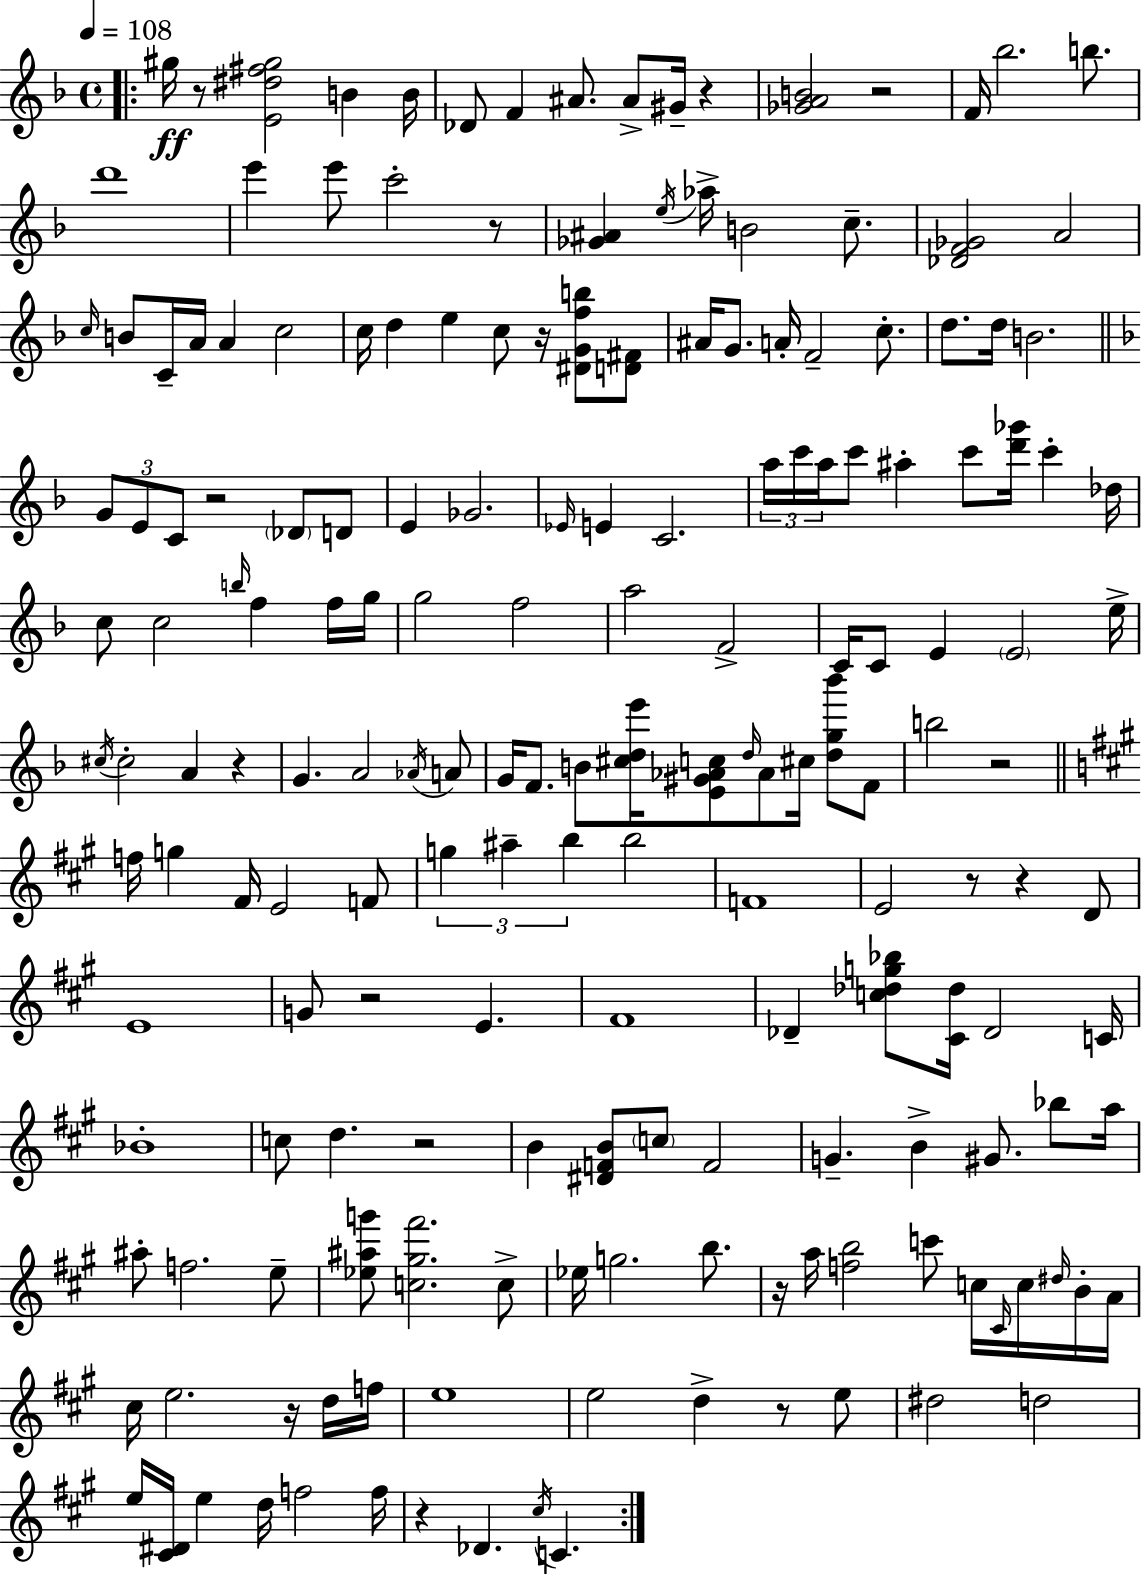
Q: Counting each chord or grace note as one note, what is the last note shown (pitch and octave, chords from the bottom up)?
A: C4